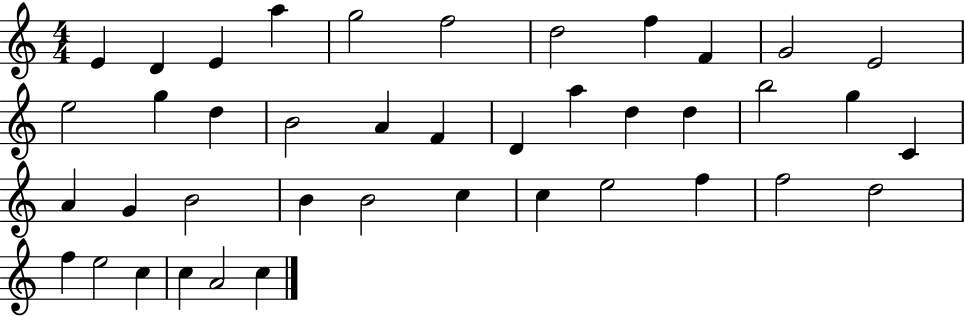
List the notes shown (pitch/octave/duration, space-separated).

E4/q D4/q E4/q A5/q G5/h F5/h D5/h F5/q F4/q G4/h E4/h E5/h G5/q D5/q B4/h A4/q F4/q D4/q A5/q D5/q D5/q B5/h G5/q C4/q A4/q G4/q B4/h B4/q B4/h C5/q C5/q E5/h F5/q F5/h D5/h F5/q E5/h C5/q C5/q A4/h C5/q